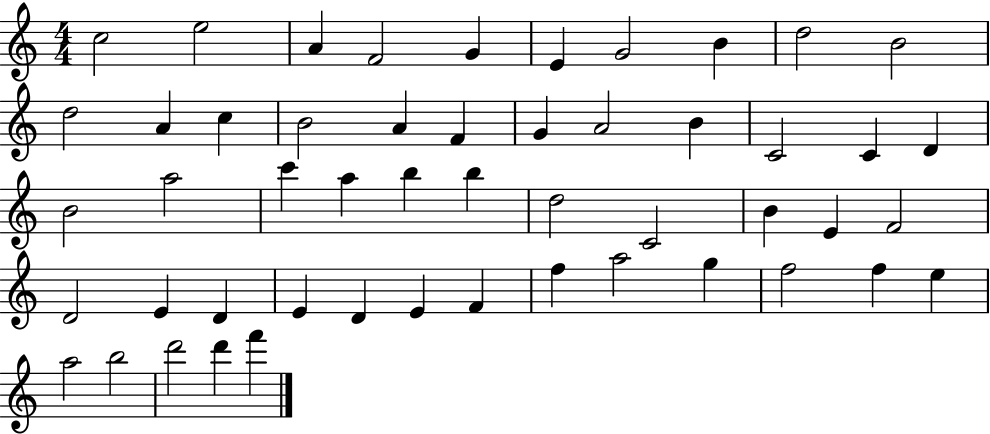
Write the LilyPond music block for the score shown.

{
  \clef treble
  \numericTimeSignature
  \time 4/4
  \key c \major
  c''2 e''2 | a'4 f'2 g'4 | e'4 g'2 b'4 | d''2 b'2 | \break d''2 a'4 c''4 | b'2 a'4 f'4 | g'4 a'2 b'4 | c'2 c'4 d'4 | \break b'2 a''2 | c'''4 a''4 b''4 b''4 | d''2 c'2 | b'4 e'4 f'2 | \break d'2 e'4 d'4 | e'4 d'4 e'4 f'4 | f''4 a''2 g''4 | f''2 f''4 e''4 | \break a''2 b''2 | d'''2 d'''4 f'''4 | \bar "|."
}